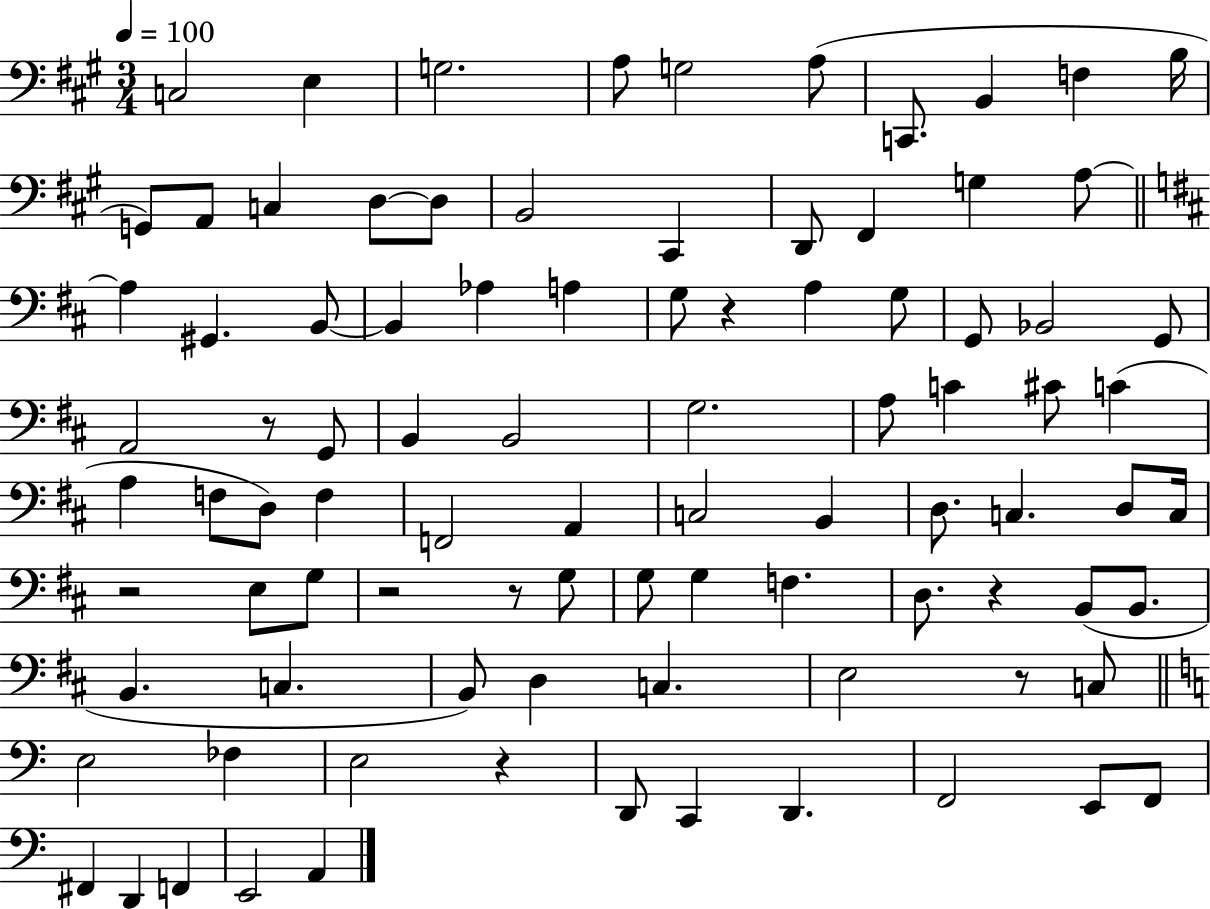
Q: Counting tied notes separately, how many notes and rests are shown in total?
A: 92